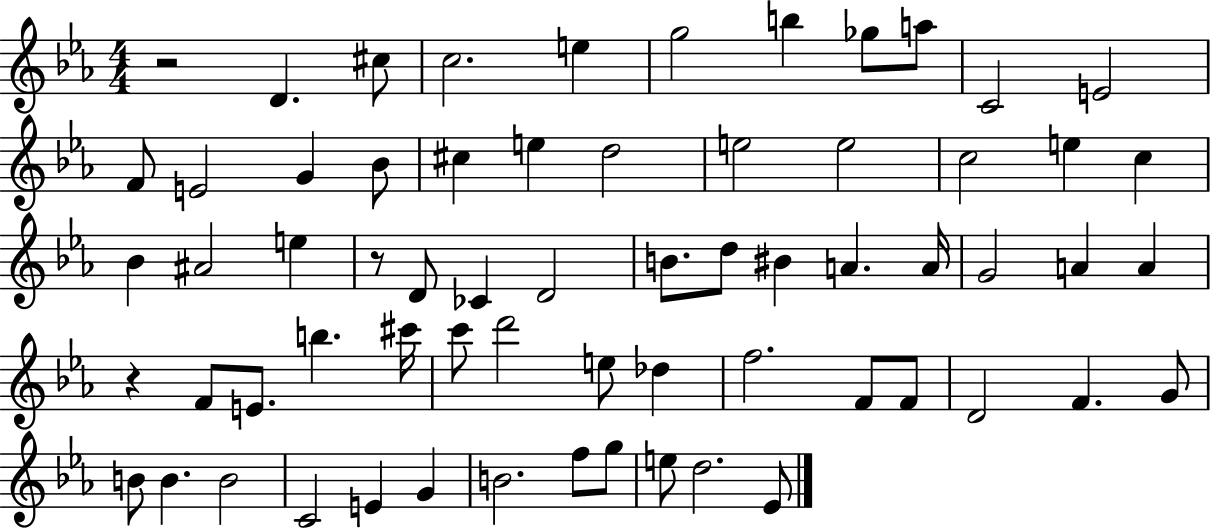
R/h D4/q. C#5/e C5/h. E5/q G5/h B5/q Gb5/e A5/e C4/h E4/h F4/e E4/h G4/q Bb4/e C#5/q E5/q D5/h E5/h E5/h C5/h E5/q C5/q Bb4/q A#4/h E5/q R/e D4/e Cb4/q D4/h B4/e. D5/e B#4/q A4/q. A4/s G4/h A4/q A4/q R/q F4/e E4/e. B5/q. C#6/s C6/e D6/h E5/e Db5/q F5/h. F4/e F4/e D4/h F4/q. G4/e B4/e B4/q. B4/h C4/h E4/q G4/q B4/h. F5/e G5/e E5/e D5/h. Eb4/e